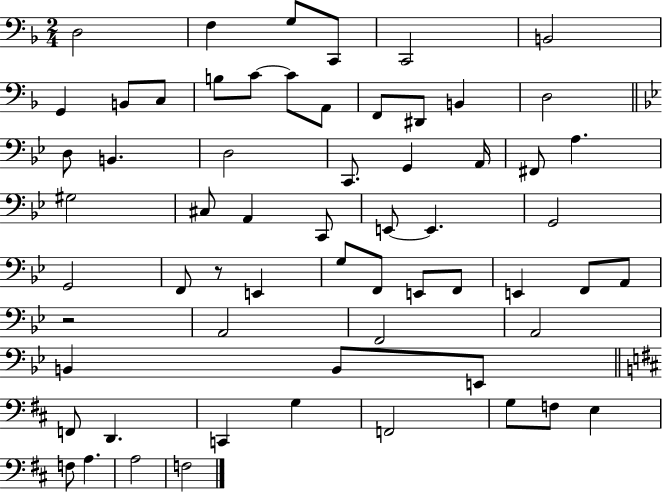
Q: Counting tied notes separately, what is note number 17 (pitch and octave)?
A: D3